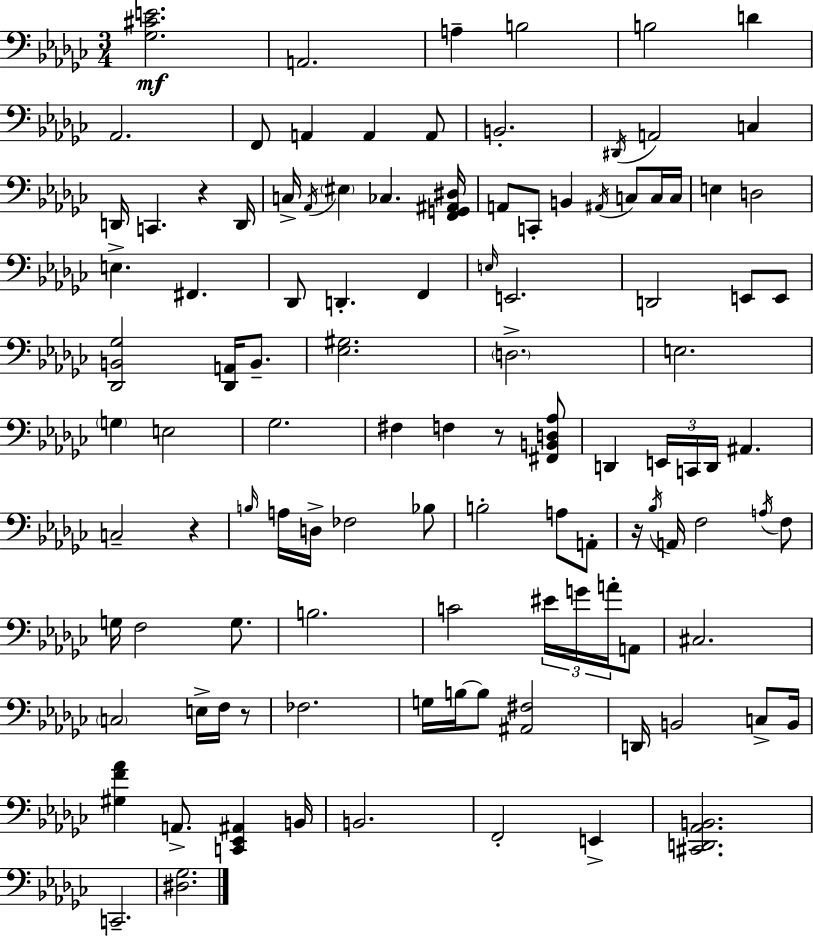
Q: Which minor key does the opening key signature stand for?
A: Eb minor